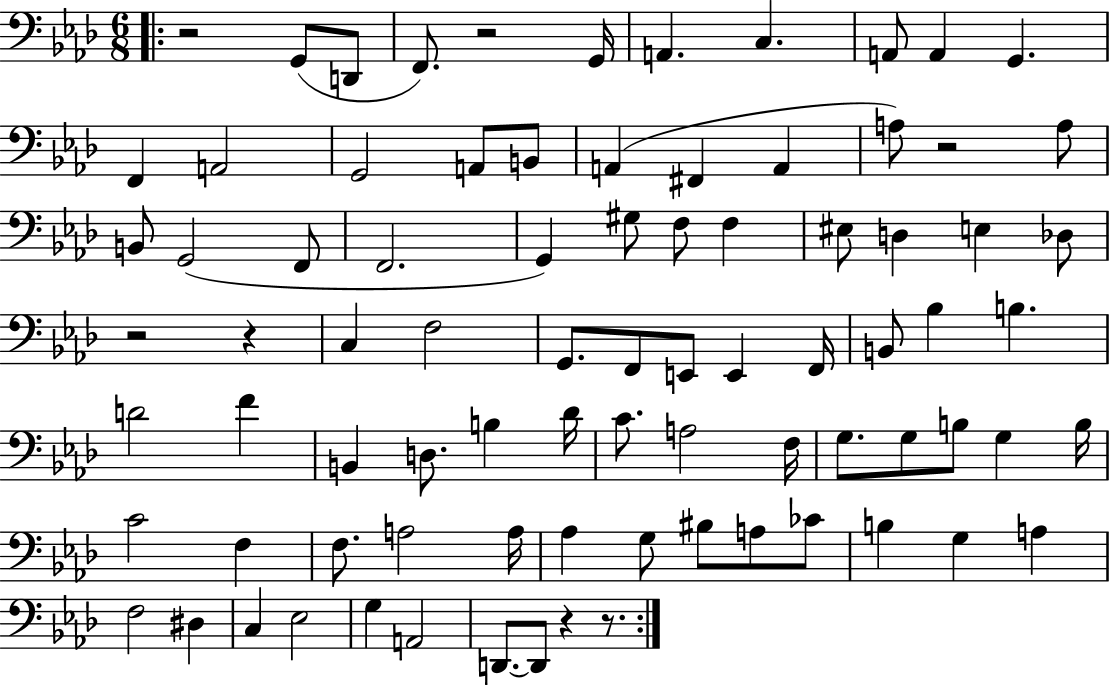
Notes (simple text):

R/h G2/e D2/e F2/e. R/h G2/s A2/q. C3/q. A2/e A2/q G2/q. F2/q A2/h G2/h A2/e B2/e A2/q F#2/q A2/q A3/e R/h A3/e B2/e G2/h F2/e F2/h. G2/q G#3/e F3/e F3/q E#3/e D3/q E3/q Db3/e R/h R/q C3/q F3/h G2/e. F2/e E2/e E2/q F2/s B2/e Bb3/q B3/q. D4/h F4/q B2/q D3/e. B3/q Db4/s C4/e. A3/h F3/s G3/e. G3/e B3/e G3/q B3/s C4/h F3/q F3/e. A3/h A3/s Ab3/q G3/e B#3/e A3/e Cb4/e B3/q G3/q A3/q F3/h D#3/q C3/q Eb3/h G3/q A2/h D2/e. D2/e R/q R/e.